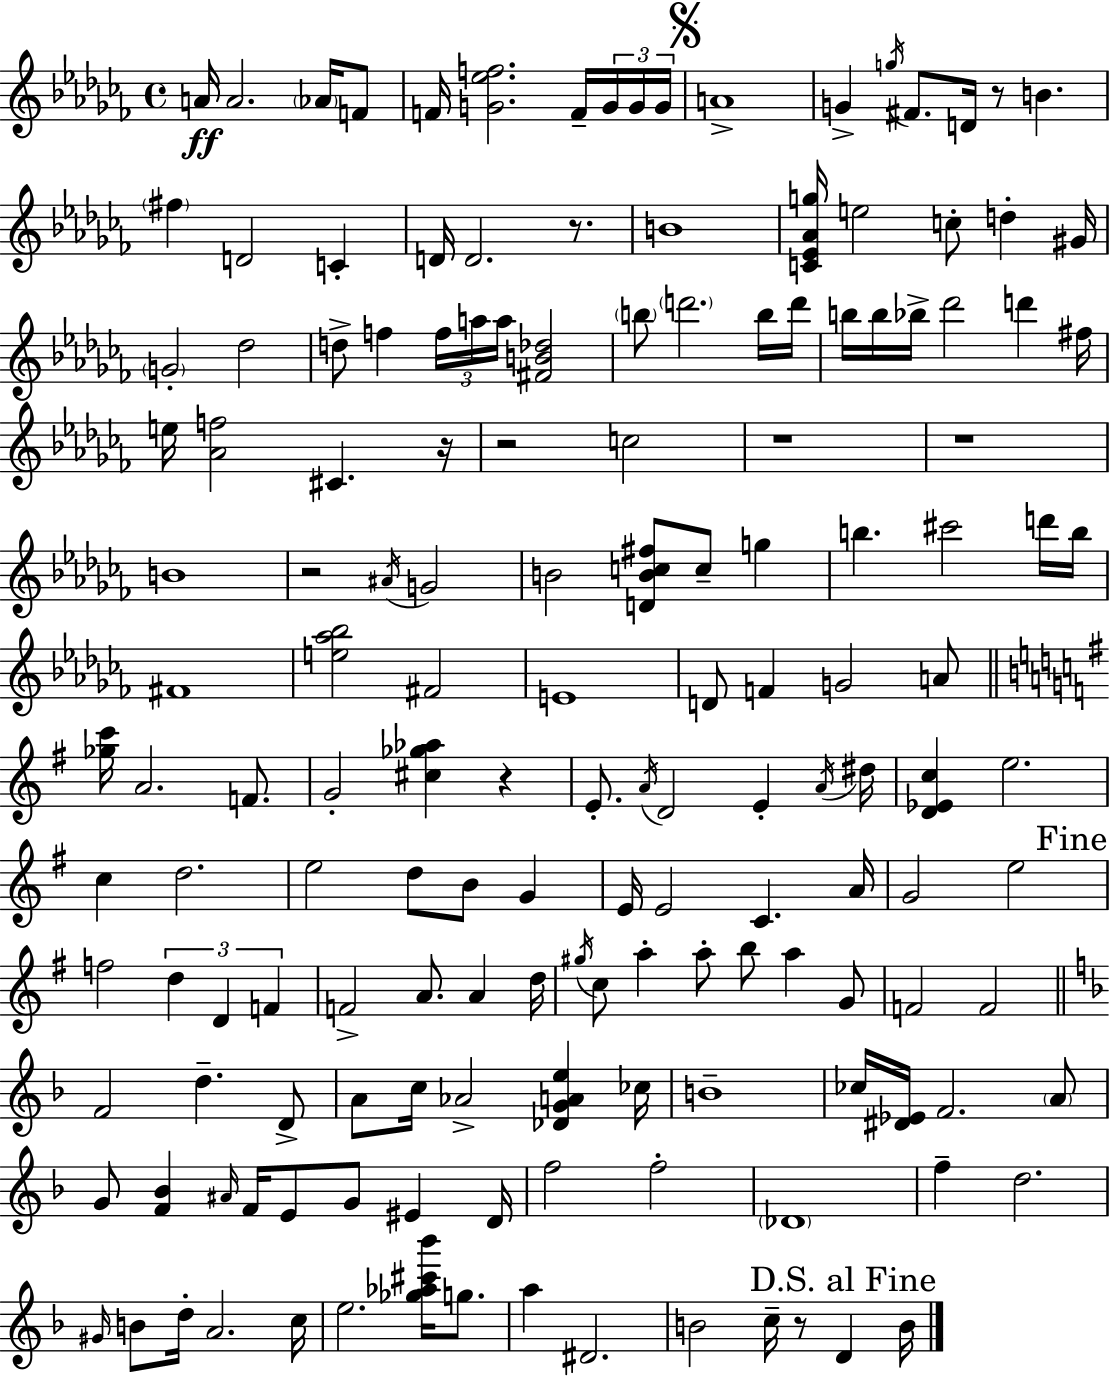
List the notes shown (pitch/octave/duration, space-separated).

A4/s A4/h. Ab4/s F4/e F4/s [G4,Eb5,F5]/h. F4/s 3(G4/s G4/s G4/s) A4/w G4/q {G5/s} F#4/e. D4/s R/e B4/q. F#5/q D4/h C4/q D4/s D4/h. R/e. B4/w [C4,Eb4,Ab4,G5]/s E5/h C5/e D5/q G#4/s G4/h Db5/h D5/e F5/q 3(F5/s A5/s A5/s) [F#4,B4,Db5]/h B5/e D6/h. B5/s D6/s B5/s B5/s Bb5/s Db6/h D6/q F#5/s E5/s [Ab4,F5]/h C#4/q. R/s R/h C5/h R/w R/w B4/w R/h {A#4/s} G4/h B4/h [D4,B4,C5,F#5]/e C5/e G5/q B5/q. C#6/h D6/s B5/s F#4/w [E5,Ab5,Bb5]/h F#4/h E4/w D4/e F4/q G4/h A4/e [Gb5,C6]/s A4/h. F4/e. G4/h [C#5,Gb5,Ab5]/q R/q E4/e. {A4/s} D4/h E4/q {A4/s} D#5/s [D4,Eb4,C5]/q E5/h. C5/q D5/h. E5/h D5/e B4/e G4/q E4/s E4/h C4/q. A4/s G4/h E5/h F5/h 3(D5/q D4/q F4/q) F4/h A4/e. A4/q D5/s {G#5/s} C5/e A5/q A5/e B5/e A5/q G4/e F4/h F4/h F4/h D5/q. D4/e A4/e C5/s Ab4/h [Db4,G4,A4,E5]/q Cb5/s B4/w Cb5/s [D#4,Eb4]/s F4/h. A4/e G4/e [F4,Bb4]/q {A#4/s} F4/s E4/e G4/e E#4/q D4/s F5/h F5/h Db4/w F5/q D5/h. {G#4/s} B4/e D5/s A4/h. C5/s E5/h. [Gb5,Ab5,C#6,Bb6]/s G5/e. A5/q D#4/h. B4/h C5/s R/e D4/q B4/s